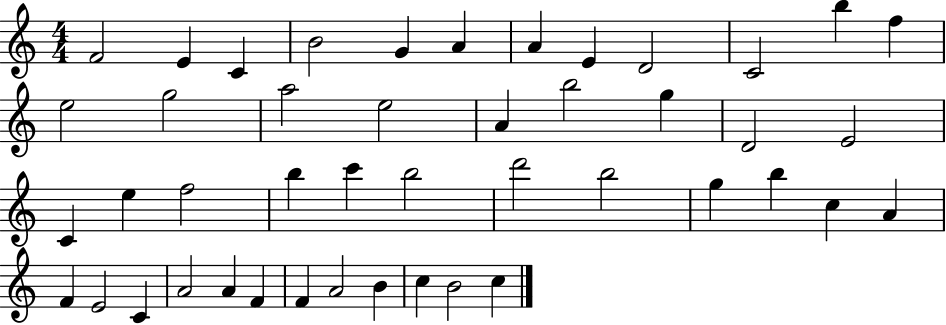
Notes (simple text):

F4/h E4/q C4/q B4/h G4/q A4/q A4/q E4/q D4/h C4/h B5/q F5/q E5/h G5/h A5/h E5/h A4/q B5/h G5/q D4/h E4/h C4/q E5/q F5/h B5/q C6/q B5/h D6/h B5/h G5/q B5/q C5/q A4/q F4/q E4/h C4/q A4/h A4/q F4/q F4/q A4/h B4/q C5/q B4/h C5/q